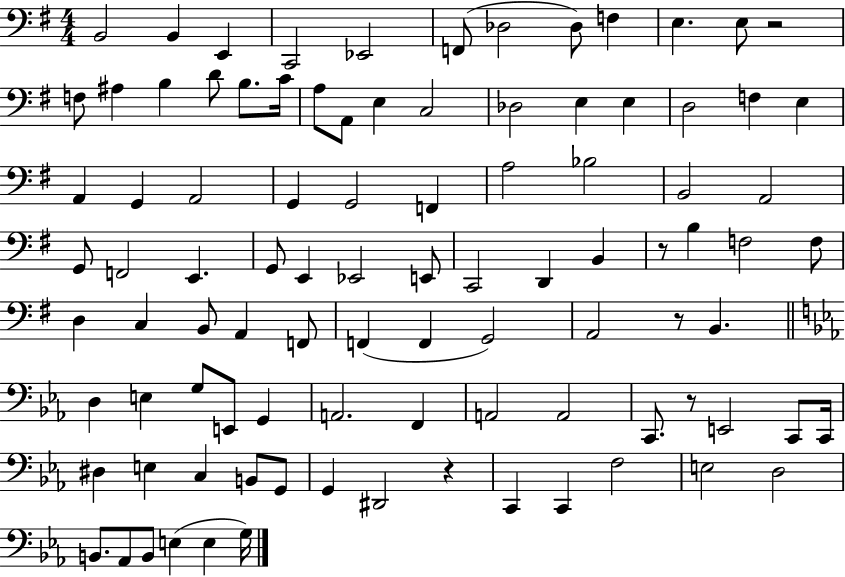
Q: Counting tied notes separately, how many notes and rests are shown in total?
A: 96